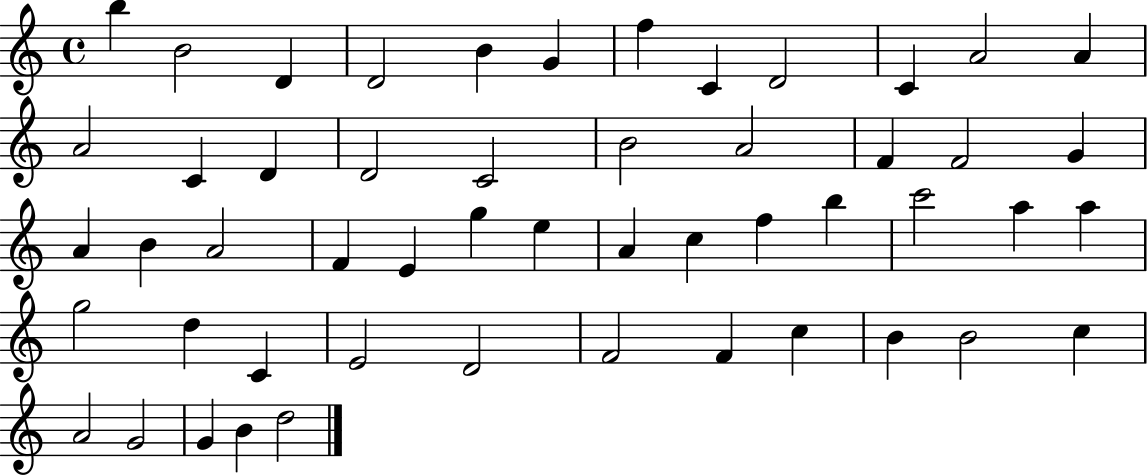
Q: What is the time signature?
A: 4/4